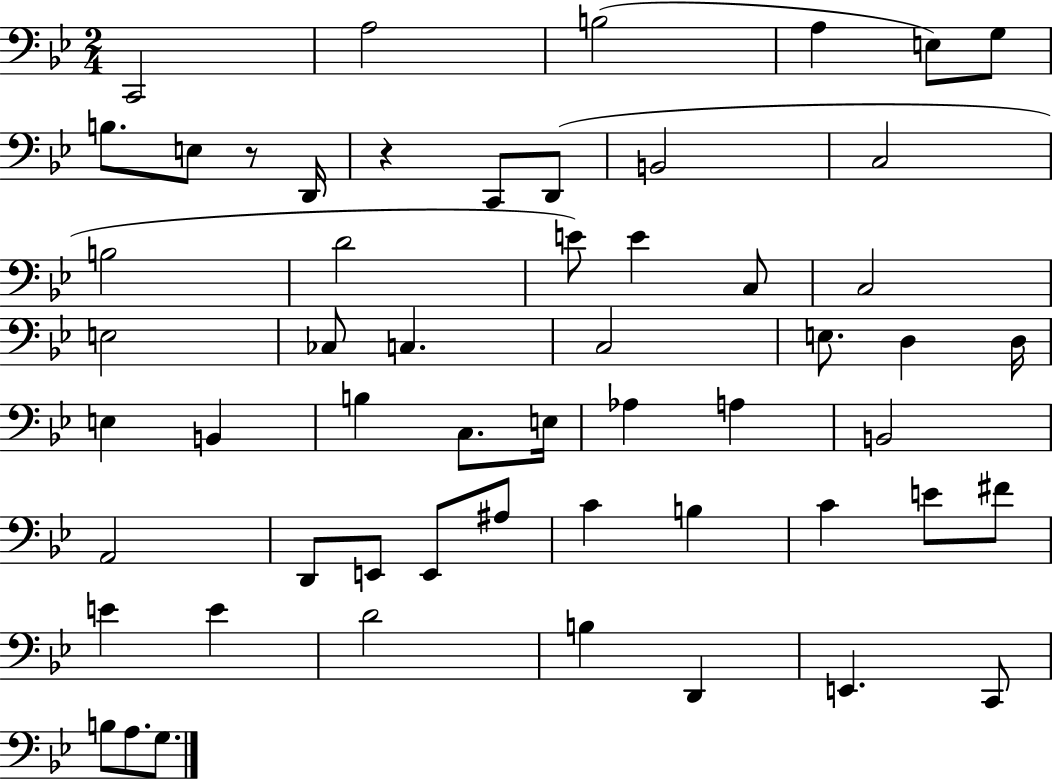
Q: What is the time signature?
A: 2/4